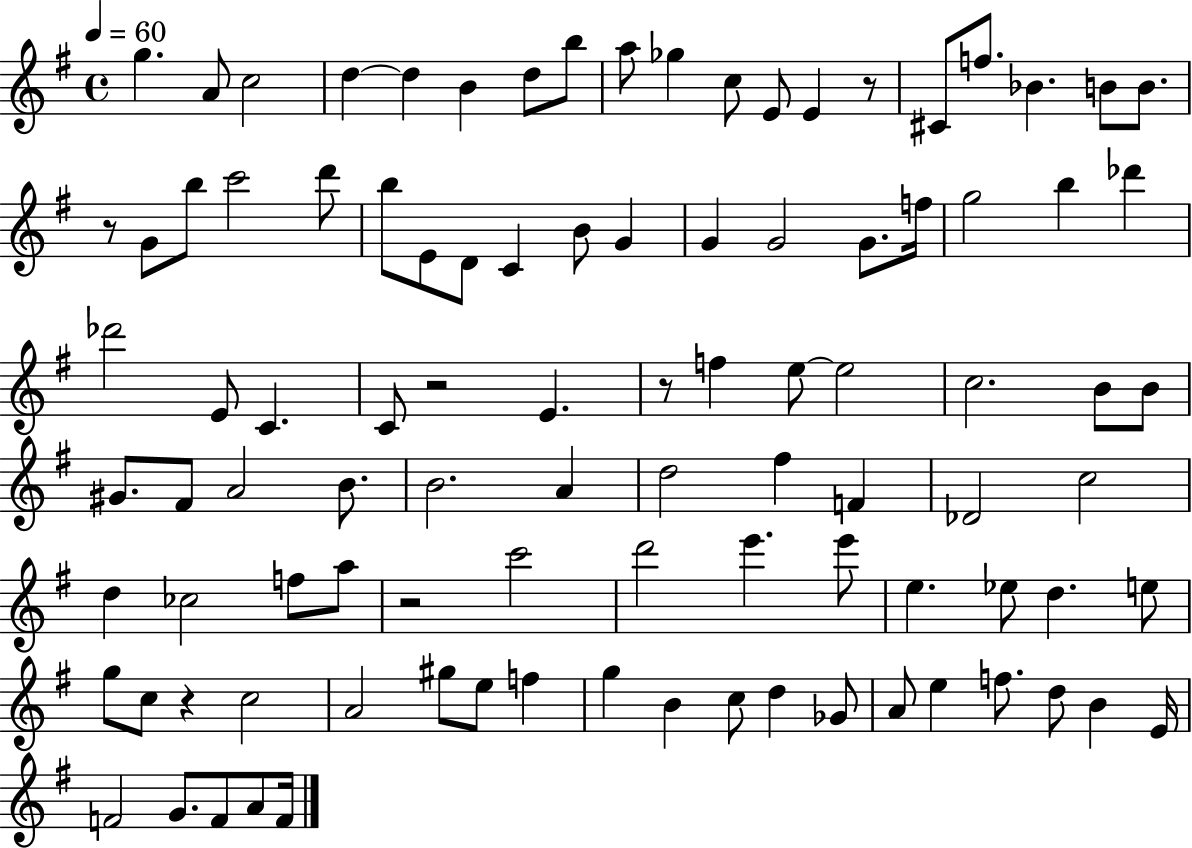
{
  \clef treble
  \time 4/4
  \defaultTimeSignature
  \key g \major
  \tempo 4 = 60
  g''4. a'8 c''2 | d''4~ d''4 b'4 d''8 b''8 | a''8 ges''4 c''8 e'8 e'4 r8 | cis'8 f''8. bes'4. b'8 b'8. | \break r8 g'8 b''8 c'''2 d'''8 | b''8 e'8 d'8 c'4 b'8 g'4 | g'4 g'2 g'8. f''16 | g''2 b''4 des'''4 | \break des'''2 e'8 c'4. | c'8 r2 e'4. | r8 f''4 e''8~ e''2 | c''2. b'8 b'8 | \break gis'8. fis'8 a'2 b'8. | b'2. a'4 | d''2 fis''4 f'4 | des'2 c''2 | \break d''4 ces''2 f''8 a''8 | r2 c'''2 | d'''2 e'''4. e'''8 | e''4. ees''8 d''4. e''8 | \break g''8 c''8 r4 c''2 | a'2 gis''8 e''8 f''4 | g''4 b'4 c''8 d''4 ges'8 | a'8 e''4 f''8. d''8 b'4 e'16 | \break f'2 g'8. f'8 a'8 f'16 | \bar "|."
}